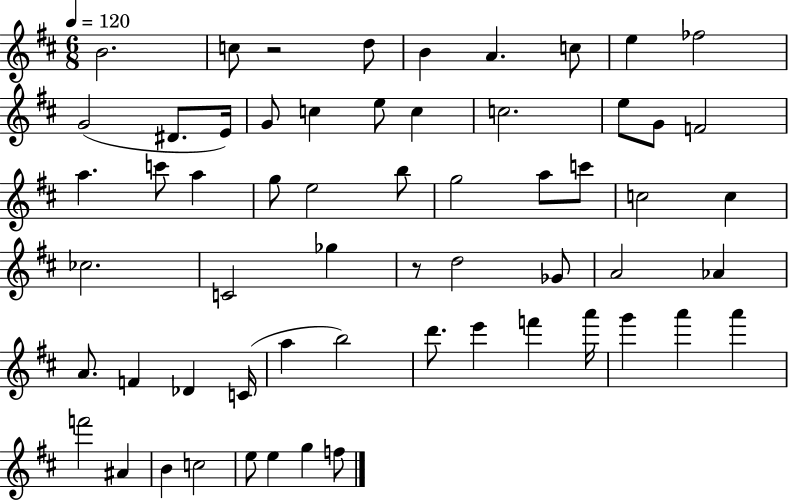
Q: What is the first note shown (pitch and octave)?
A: B4